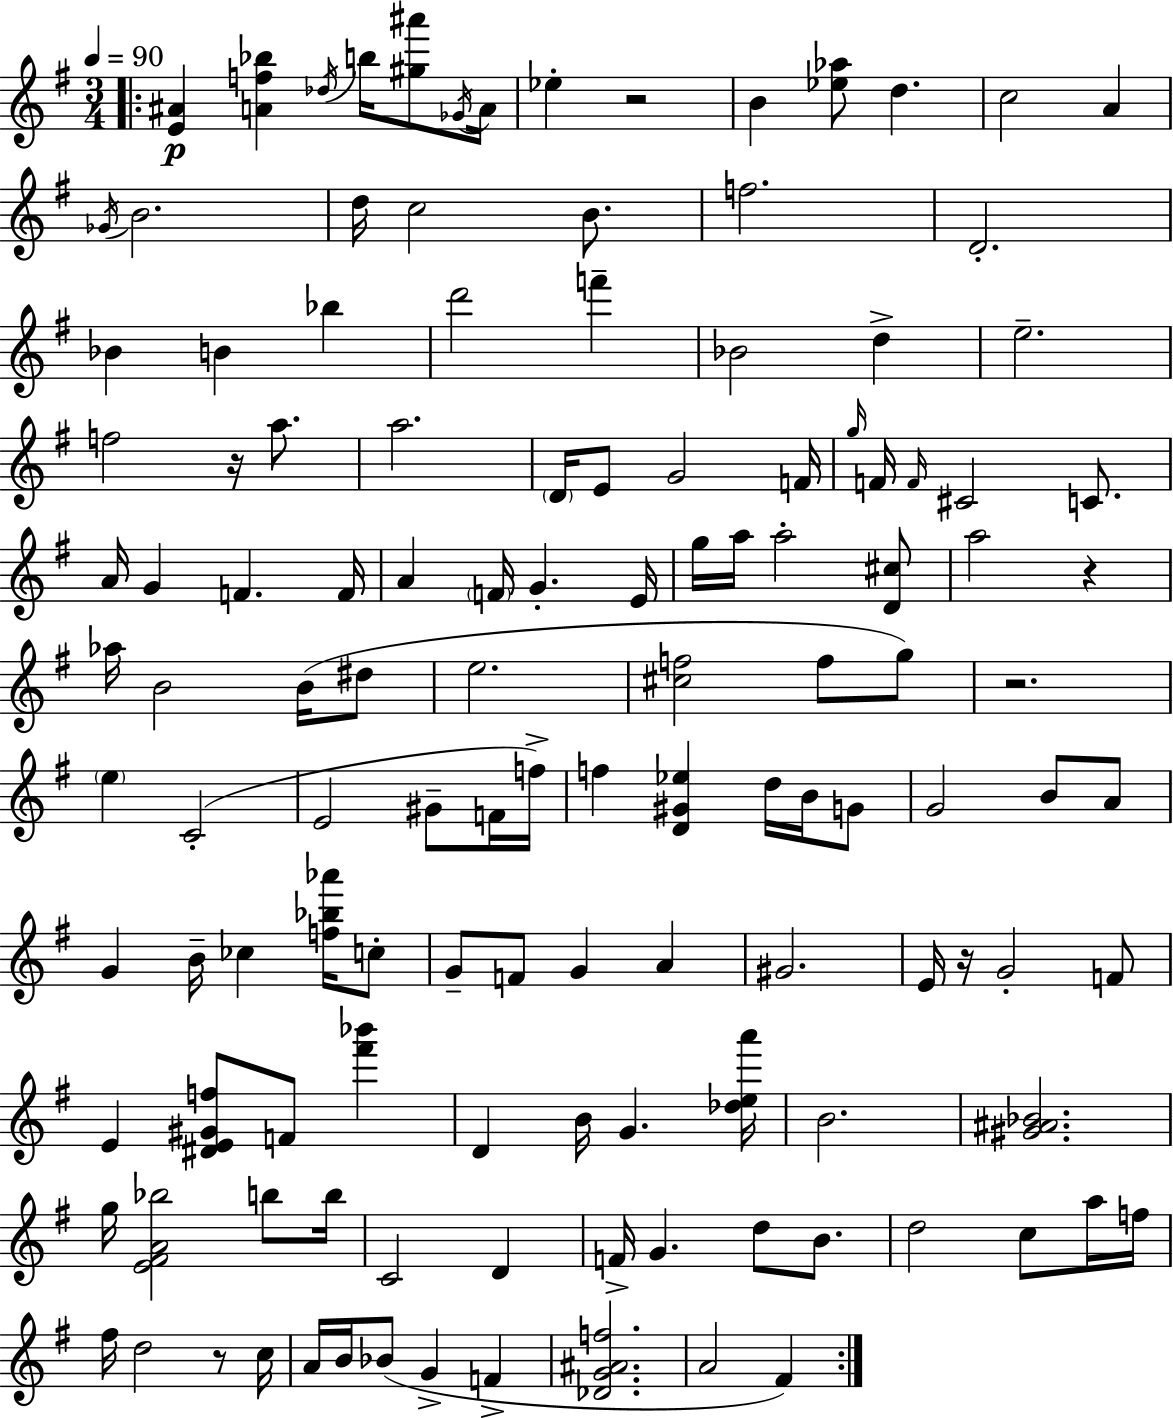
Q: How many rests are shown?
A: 6